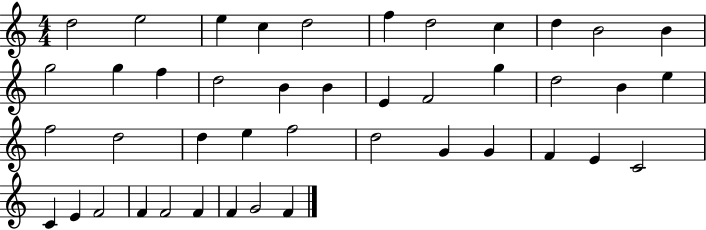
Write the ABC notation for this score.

X:1
T:
M:4/4
L:1/8
K:C
d4 e4 | e2 c2 d4 | f2 d4 c2 | d2 B4 B2 |
g4 g2 f2 | d4 B2 B2 | E2 F4 g2 | d4 B2 e2 |
f4 d4 | d2 e2 f4 | d4 G2 G2 | F2 E2 C4 |
C2 E2 F4 | F2 F4 F2 | F2 G4 F2 |]